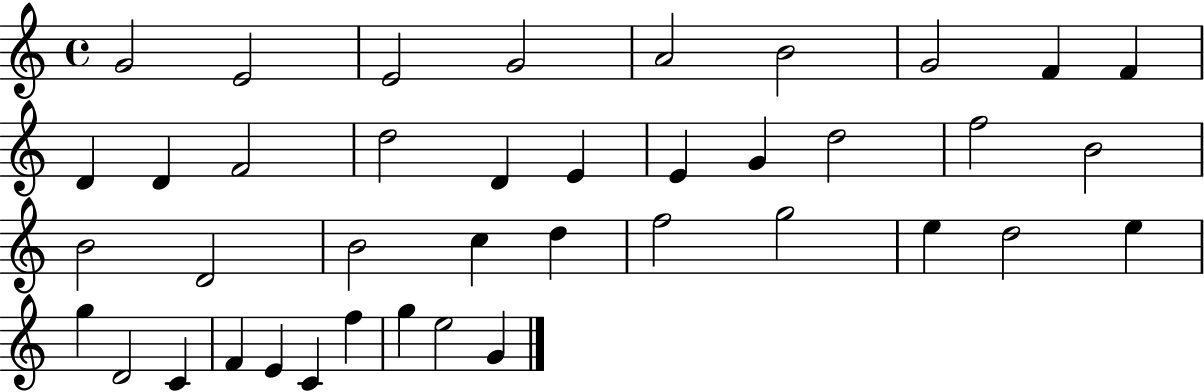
G4/h E4/h E4/h G4/h A4/h B4/h G4/h F4/q F4/q D4/q D4/q F4/h D5/h D4/q E4/q E4/q G4/q D5/h F5/h B4/h B4/h D4/h B4/h C5/q D5/q F5/h G5/h E5/q D5/h E5/q G5/q D4/h C4/q F4/q E4/q C4/q F5/q G5/q E5/h G4/q